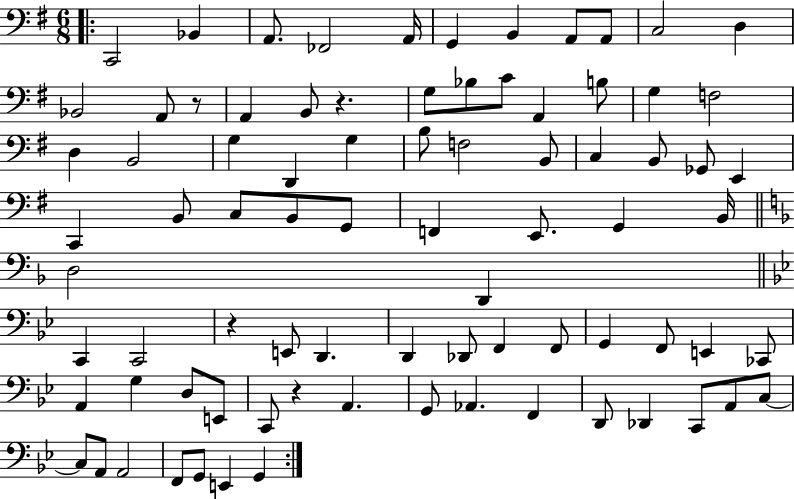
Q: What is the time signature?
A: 6/8